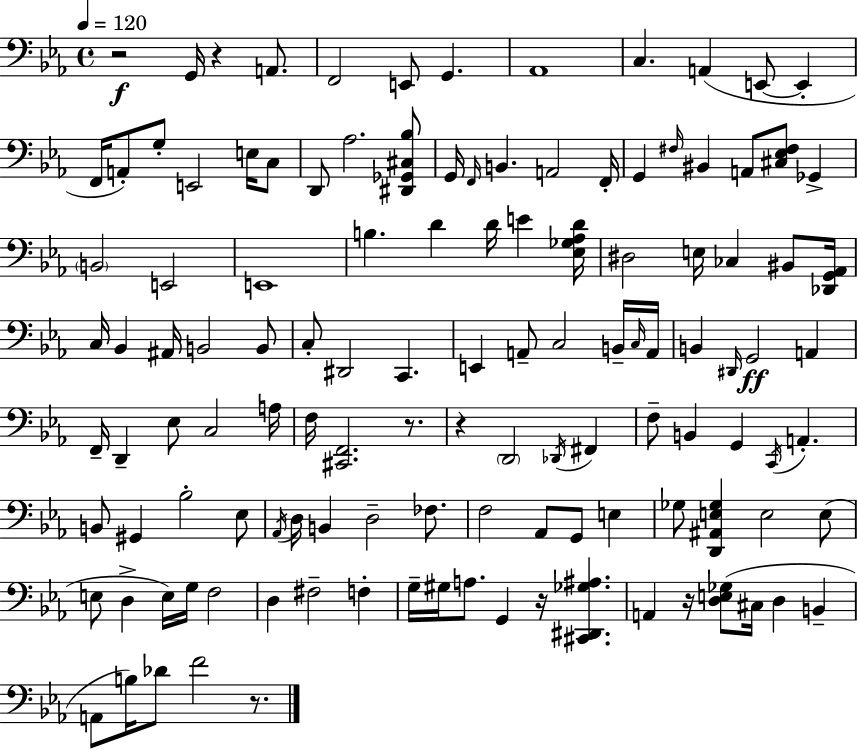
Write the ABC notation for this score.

X:1
T:
M:C
L:1/8
Q:1/4=120
K:Cm clef=bass
!f!z4 G,,/2 z2 =A,,3/2 | F,,4 =E,, G,,3 | A,,8 | C,3 (=A,,2 =E,,- .=E,,2 |
F,,/2 .=A,,) .G, =E,,4 =E,/2 C, | D,, A,6 [^D,,_G,,^C,B,] | G,,/2 {F,,/2} =B,,3 =A,,4 .F,,/2 | G,,2 {^F,/2} ^B,,2 =A,, [^C,E,^F,] !accent!_G,,2 |
=B,,4 =E,,4 | =E,,8 | =B,3 D2 D/2 =E2 [_E,_G,A,D]/2 | ^D,4 =E,/2 _C,2 ^B,, [_D,,G,,A,,]/2 |
C,/2 B,,2 ^A,,/2 =B,,4 =B,, | .C, ^D,,4 C,,3 | =E,,2 !tenuto!=A,, C,4 !tenuto!=B,,/2 {C,/2} =A,,/2 | =B,,2 {^D,,/2} !ff!G,,4 =A,,2 |
!tenuto!F,,/2 !tenuto!D,,2 E, C,4 =A,/2 | F,/2 [^C,,F,,]6 z3/2 | z2 D,,4 {/_D,,/2} ^F,,2 | !tenuto!F, =B,,2 G,,2 {/C,,/2} .=A,,3 |
=B,, ^G,,2 ._B,4 E, | {/A,,/2} D,/2 =B,,2 !tenuto!D,4 _F,3/2 | F,4 A,, G,, =E,2 | _G, [D,,^A,,=E,_G,]2 =E,4 (=E, |
=E, !accent!D,2 =E,/2) G,/2 F,4 | D,2 !tenuto!^F,4 .=F,2 | !tenuto!G,/2 ^G,/2 =A,3/2 =G,,2 z/2 [^C,,^D,,_G,^A,]3 | =A,,2 z/2 ([D,=E,_G,] ^C,/2 D,2 !tenuto!=B,,2 |
=A,, =B,/2) _D F4 z3/2 |]